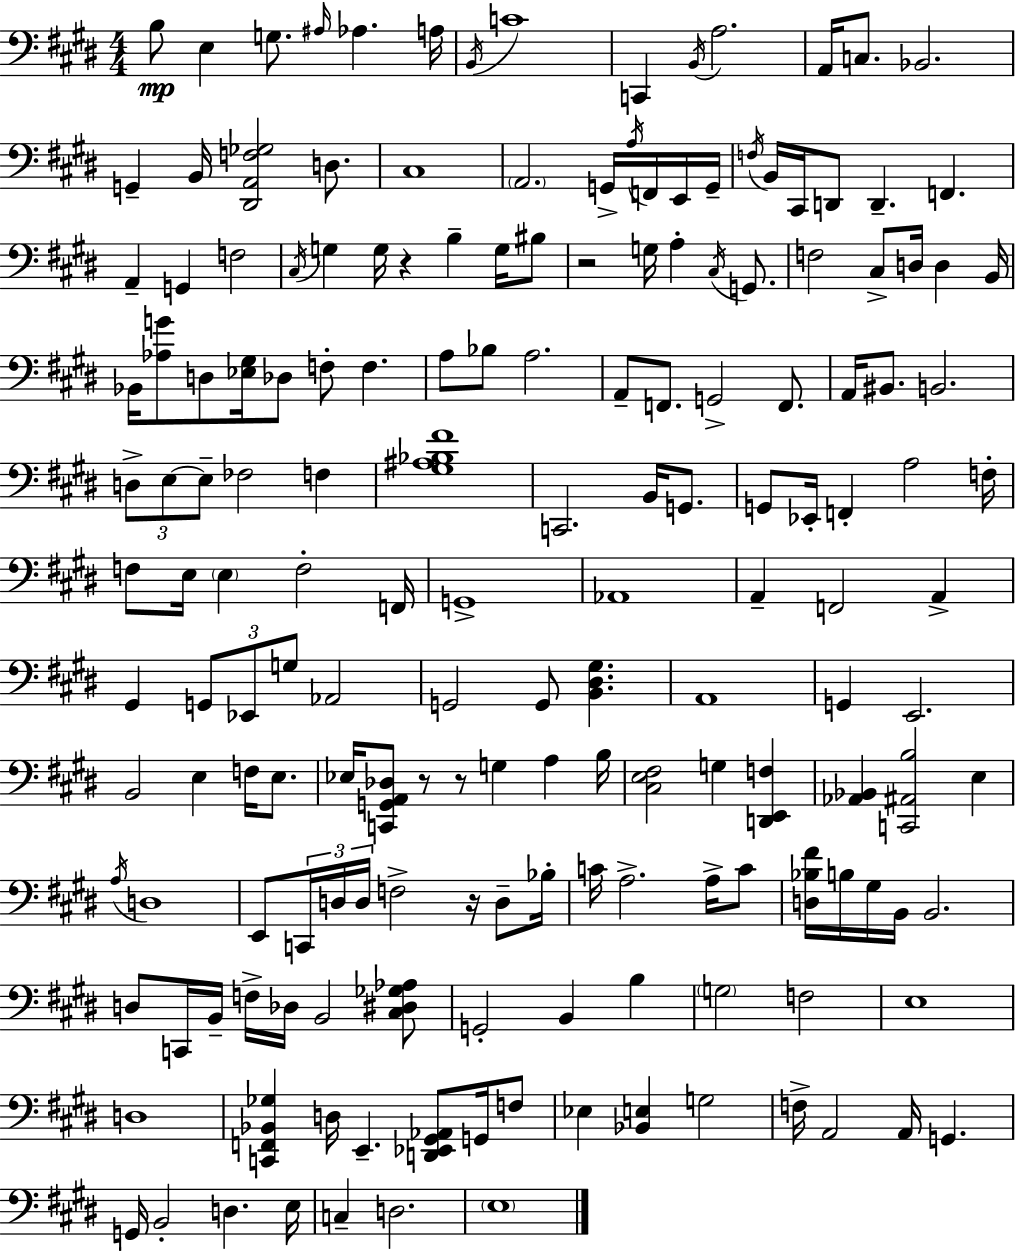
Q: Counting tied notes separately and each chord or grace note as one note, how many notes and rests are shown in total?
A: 173